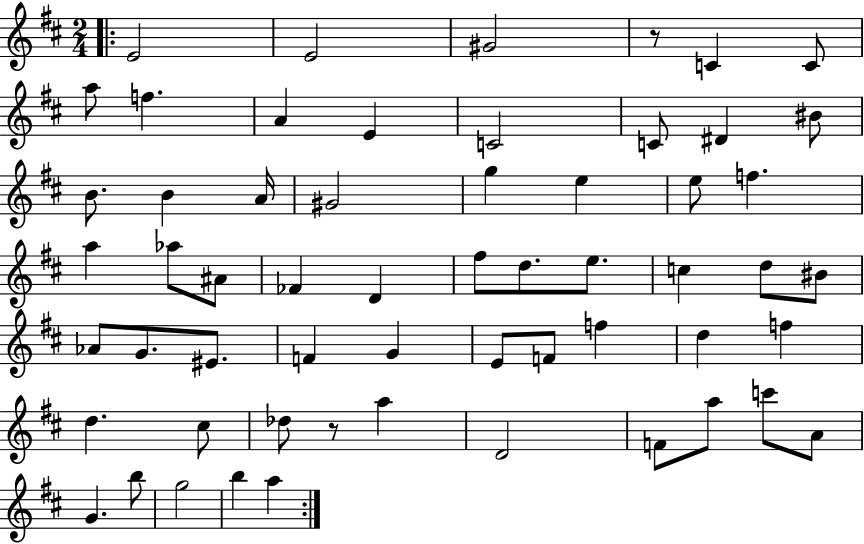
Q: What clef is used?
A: treble